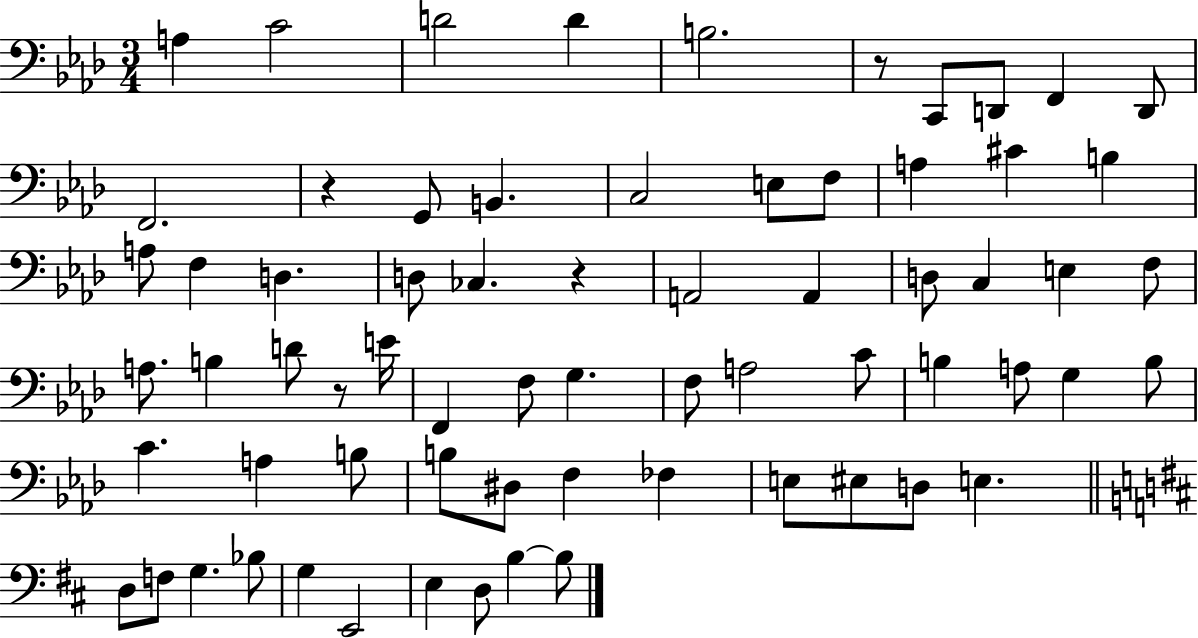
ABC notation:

X:1
T:
M:3/4
L:1/8
K:Ab clef=bass
=A,2 C4 | =D4 =D2 | =B,6 | z C,, =D,, F,,2 =D,, |
F,,6 | z2 G,, =B,,3 | C,4 =E, F, | =A,2 ^C2 =B,2 |
=A, F,2 =D,3 | =D, _C,3 z2 | =A,,4 =A,,2 | =D, C,2 =E,2 F, |
=A,3/2 =B,2 =D z =E/2 | F,,2 F, G,3 | F, =A,4 C | =B,2 =A, G,2 =B, |
C3 =A,2 =B, | =B, ^D, F,2 _F,2 | =E, ^E, =D, =E,3 ||
K:D clef=bass
D, =F, G,3 _B, | G,2 E,,4 | E,2 D, B,2- B, |]